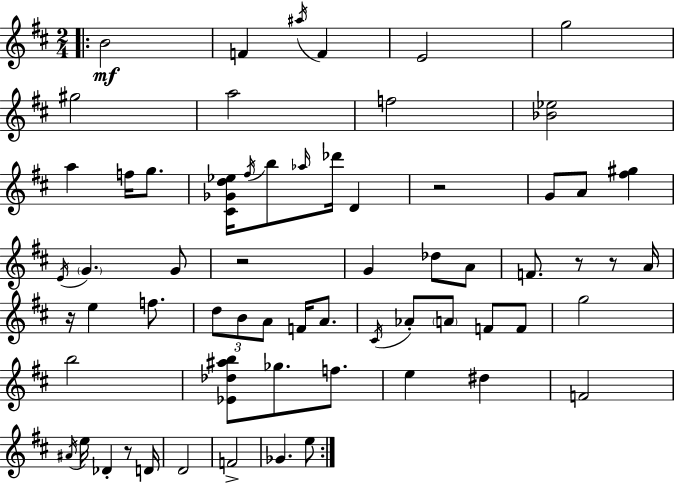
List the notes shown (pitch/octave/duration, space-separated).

B4/h F4/q {A#5/s} F4/q E4/h G5/h G#5/h A5/h F5/h [Bb4,Eb5]/h A5/q F5/s G5/e. [C#4,Gb4,D5,Eb5]/s {F#5/s} B5/e {Ab5/s} Db6/s D4/q R/h G4/e A4/e [F#5,G#5]/q {E4/s} G4/q. G4/e R/h G4/q Db5/e A4/e F4/e. R/e R/e A4/s R/s E5/q F5/e. 3(D5/e B4/e A4/e) F4/s A4/e. {C#4/s} Ab4/e A4/e F4/e F4/e G5/h B5/h [Eb4,Db5,A#5,B5]/e Gb5/e. F5/e. E5/q D#5/q F4/h {A#4/s} E5/s Db4/q R/e D4/s D4/h F4/h Gb4/q. E5/e